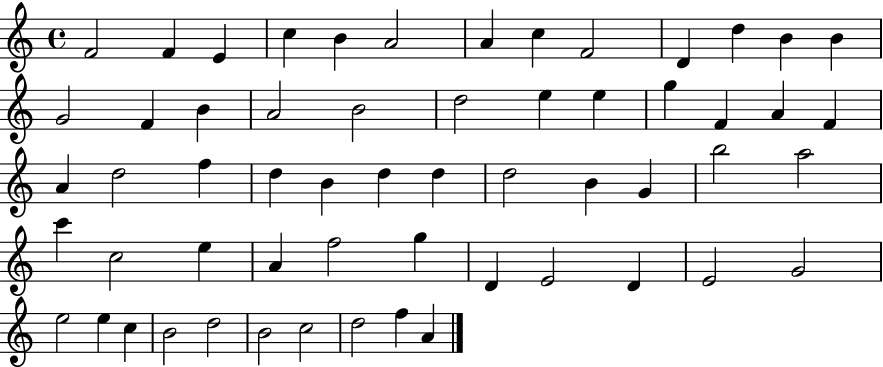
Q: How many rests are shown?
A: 0